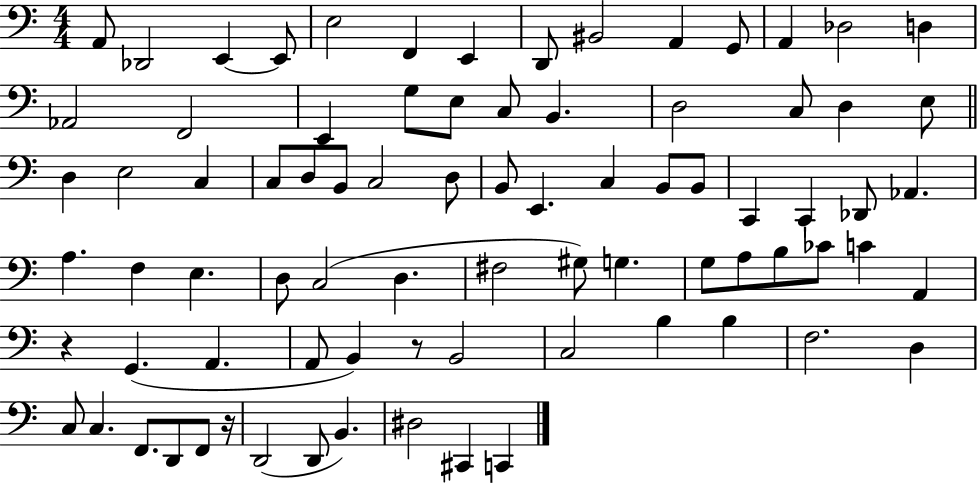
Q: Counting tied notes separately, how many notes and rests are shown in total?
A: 81